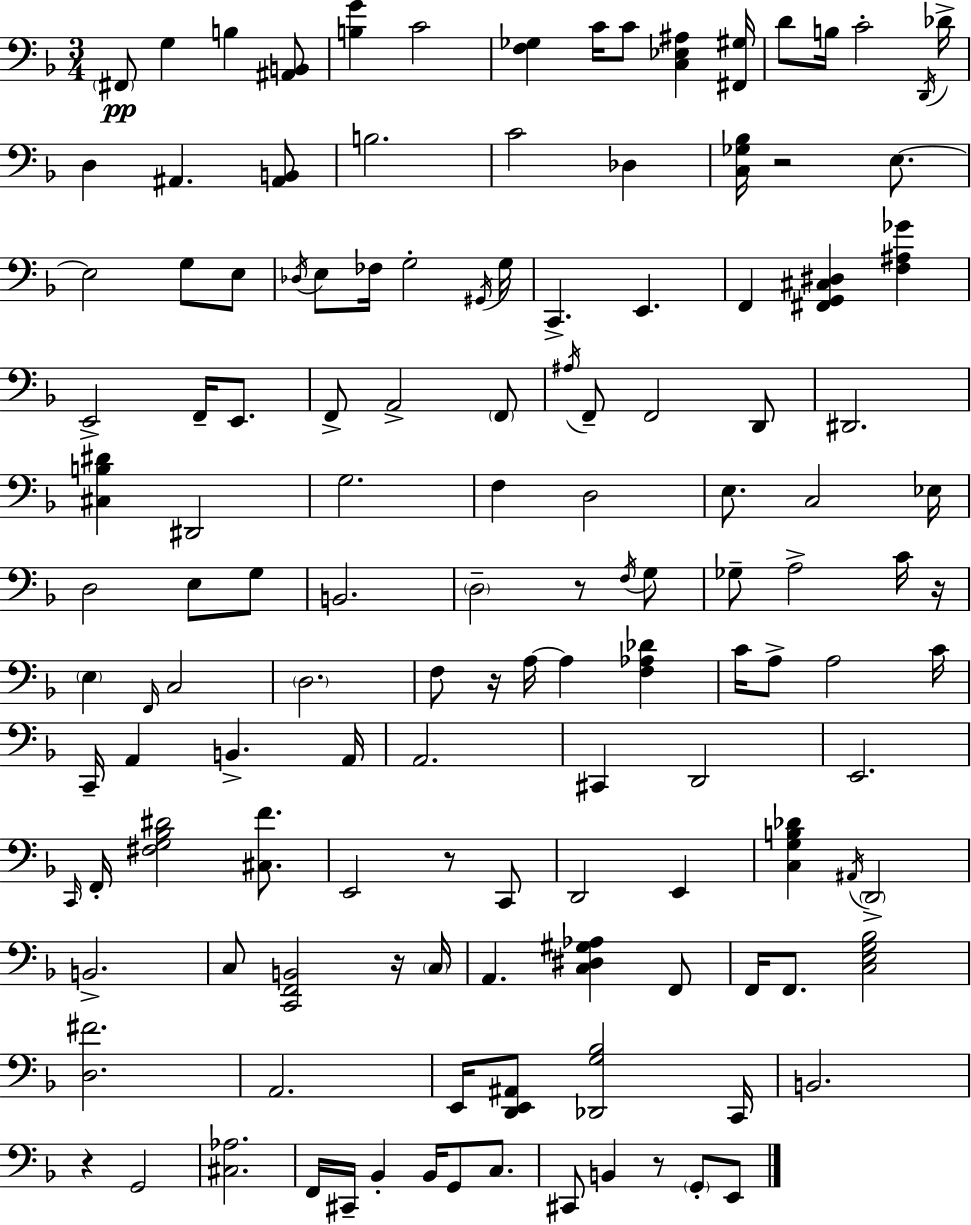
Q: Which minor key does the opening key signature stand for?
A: D minor